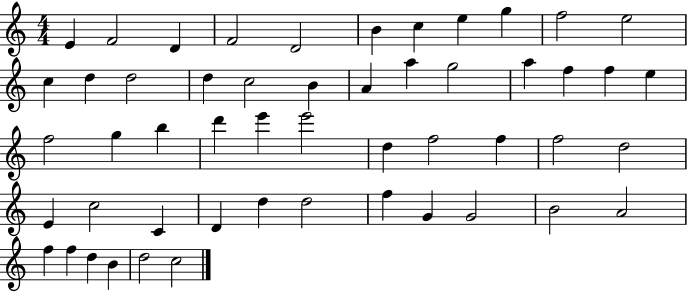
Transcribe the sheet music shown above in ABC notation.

X:1
T:
M:4/4
L:1/8
K:C
E2 F4 D2 | F4 D4 | B2 c2 e2 g2 | f4 e4 |
c2 d2 d4 | d2 c4 B2 | A2 a2 g4 | a2 f2 f2 e2 |
f4 g2 b2 | d'2 e'2 e'4 | d2 f4 f2 | f4 d4 |
E2 c4 C2 | D2 d2 d4 | f2 G2 G4 | B4 A4 |
f2 f2 d2 B2 | d4 c4 |]